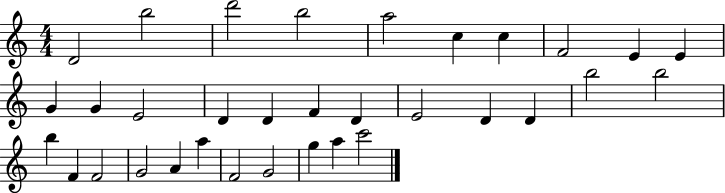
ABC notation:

X:1
T:
M:4/4
L:1/8
K:C
D4 b4 | d'4 b4 | a4 c2 c2 | F4 E2 E2 |
G2 G2 E4 | D2 D2 F2 D2 | E4 D2 D2 | b4 b4 |
b2 F2 F4 | G4 A2 a2 | F4 G4 | g2 a2 c'4 |]